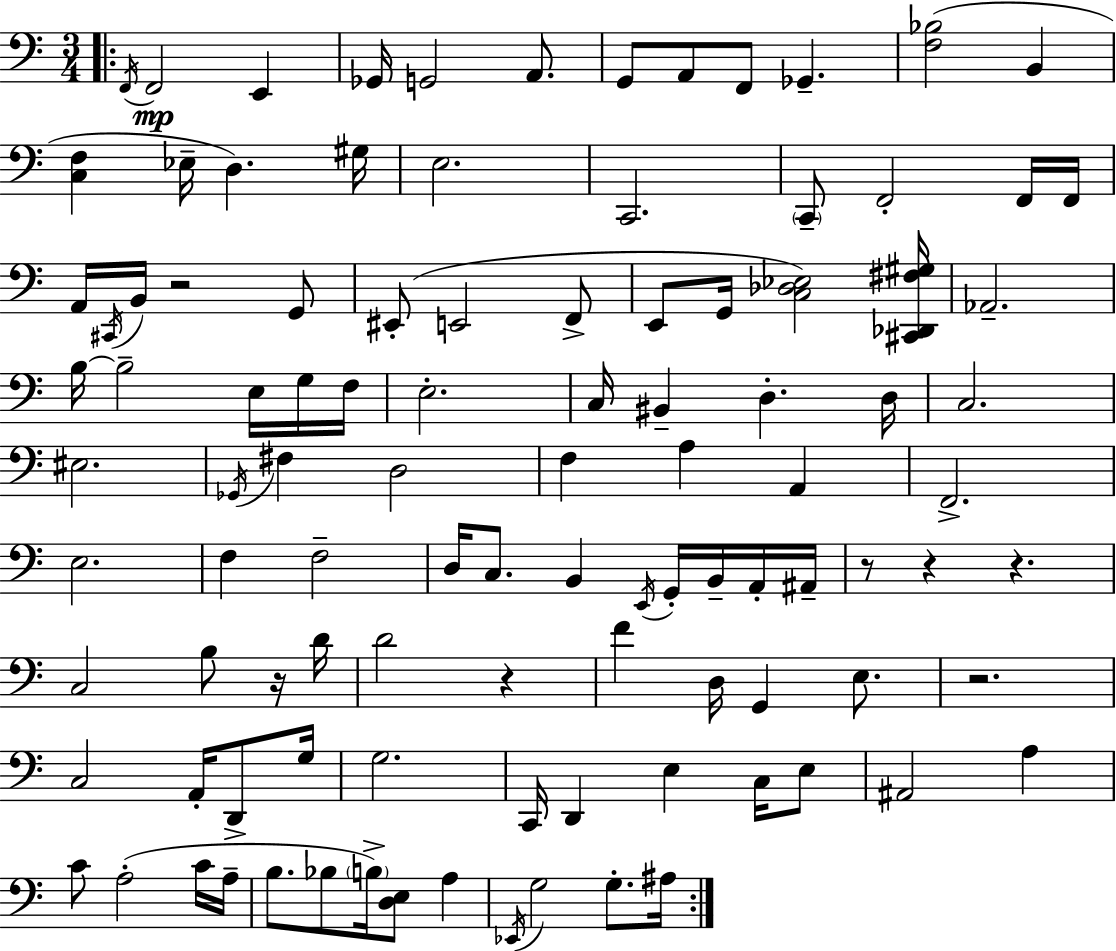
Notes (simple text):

{F2/s} F2/h E2/q Gb2/s G2/h A2/e. G2/e A2/e F2/e Gb2/q. [F3,Bb3]/h B2/q [C3,F3]/q Eb3/s D3/q. G#3/s E3/h. C2/h. C2/e F2/h F2/s F2/s A2/s {C#2/s} B2/s R/h G2/e E#2/e E2/h F2/e E2/e G2/s [C3,Db3,Eb3]/h [C#2,Db2,F#3,G#3]/s Ab2/h. B3/s B3/h E3/s G3/s F3/s E3/h. C3/s B#2/q D3/q. D3/s C3/h. E#3/h. {Gb2/s} F#3/q D3/h F3/q A3/q A2/q F2/h. E3/h. F3/q F3/h D3/s C3/e. B2/q {E2/s} G2/s B2/s A2/s A#2/s R/e R/q R/q. C3/h B3/e R/s D4/s D4/h R/q F4/q D3/s G2/q E3/e. R/h. C3/h A2/s D2/e G3/s G3/h. C2/s D2/q E3/q C3/s E3/e A#2/h A3/q C4/e A3/h C4/s A3/s B3/e. Bb3/e B3/s [D3,E3]/e A3/q {Eb2/s} G3/h G3/e. A#3/s